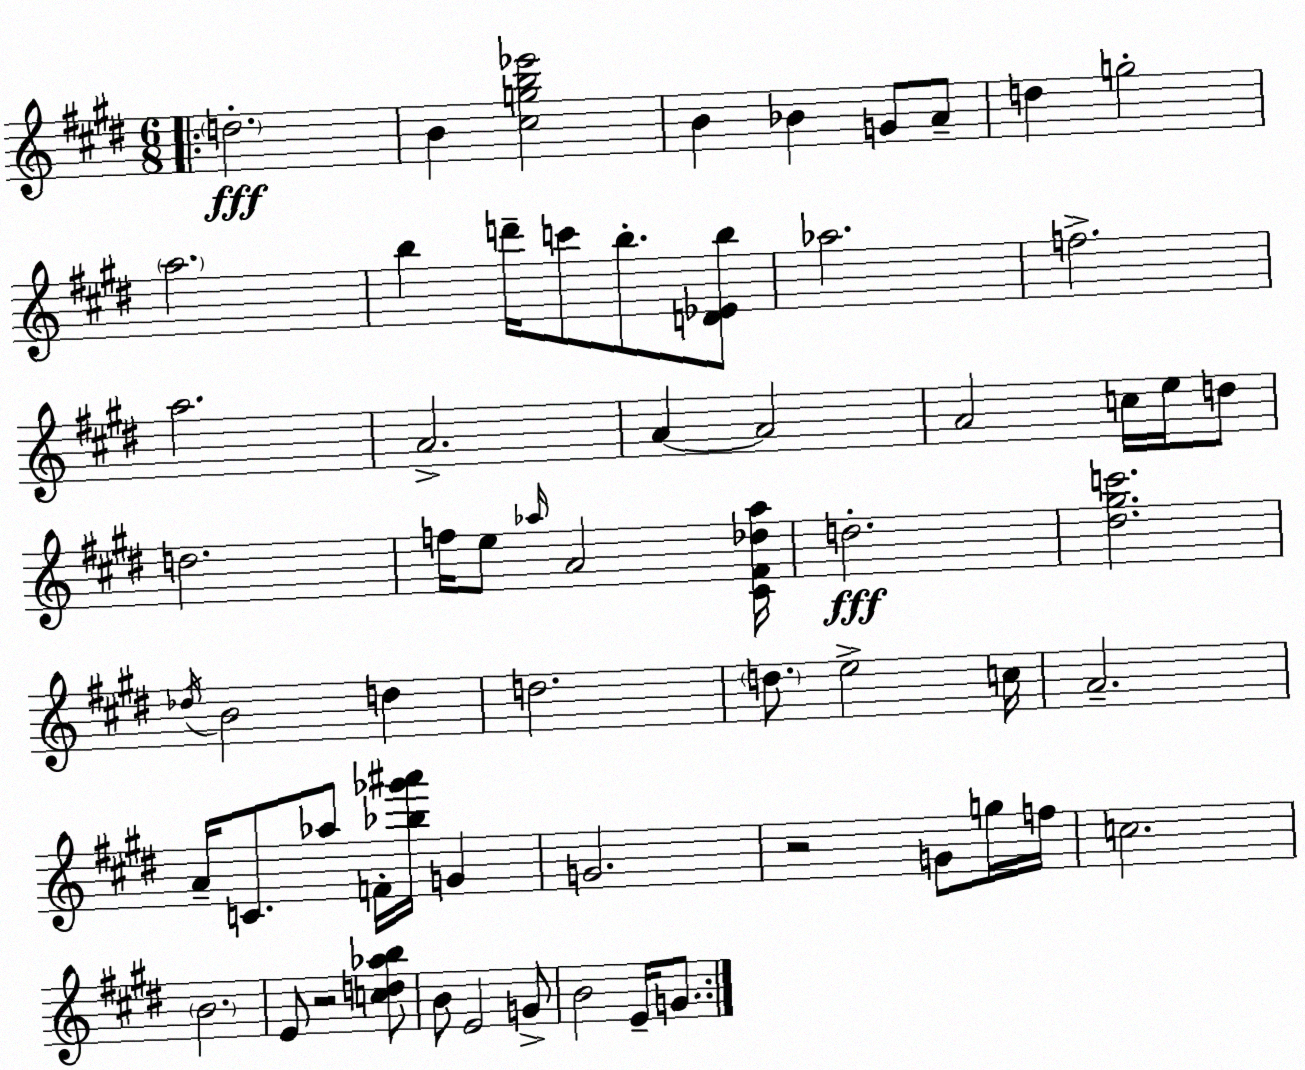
X:1
T:
M:6/8
L:1/8
K:E
|: !fff!.=d6 | B2 [c=gb_e']4 | B2 _B2 =G !tenuto!A | =d2 .=g4 |
a6 | b2 !tenuto!=d'/2 =c' .b3/2 [=D_Eb] | _a6 | !accent!=f6 |
a6 | !accent!A6 | A2- A4 | A4 =c/2 e/2 =d |
=d6 | =f/2 e {_a/2} =A4 [C^F_d_a]/2 | !fff!.=d6 | [dg=c']6 |
{/_d/2} B4 =d2 | =d6 | =d3/2 !accent!e4 =c/2 | !tenuto!A6 |
!tenuto!A/2 =C3/2 _a .=F/2 [_b_g'^a']/2 =G2 | =G6 | z4 =G =g/2 =f/2 | =c6 |
B6 | E z4 [=c=d_ab] | B E4 !accent!=G | B4 !tenuto!E/2 =G3/2 :|